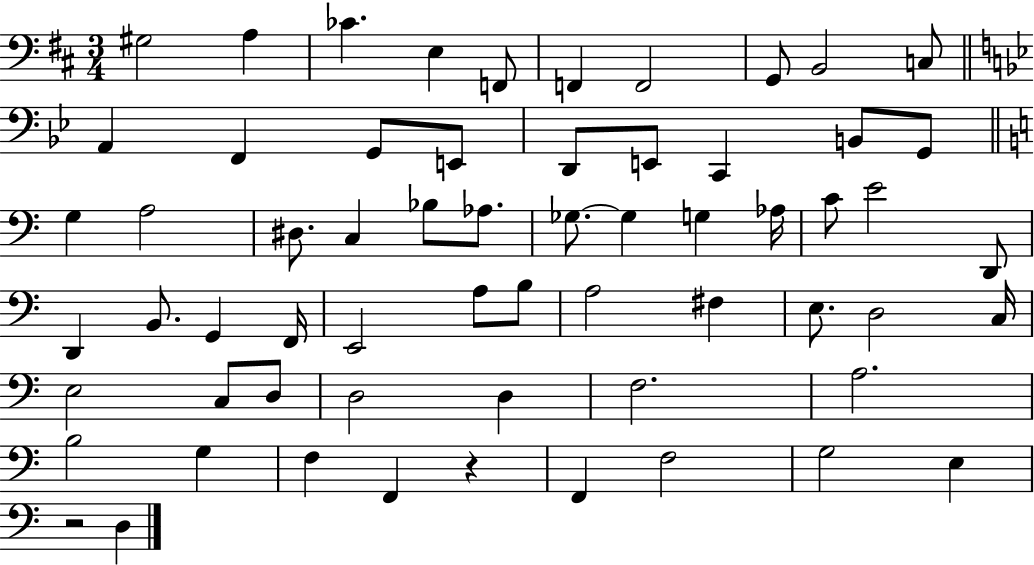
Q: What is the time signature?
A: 3/4